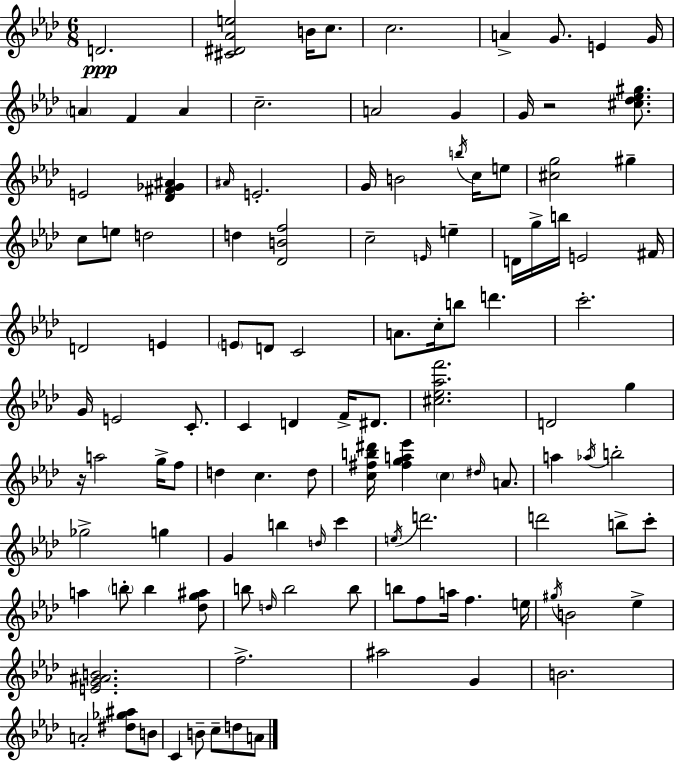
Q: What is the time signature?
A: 6/8